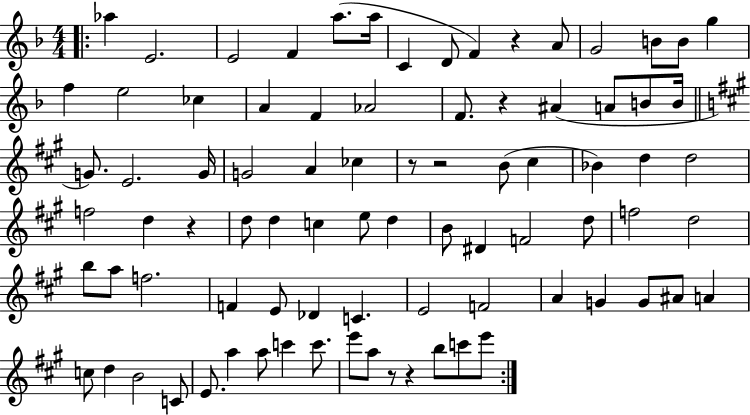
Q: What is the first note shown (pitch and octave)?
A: Ab5